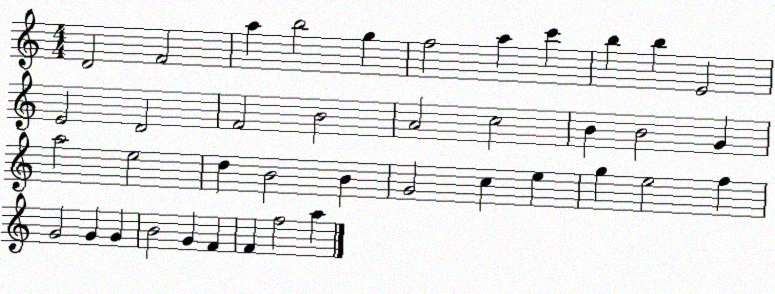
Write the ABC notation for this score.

X:1
T:
M:4/4
L:1/8
K:C
D4 F4 | a2 b4 g2 | f4 a2 c'2 | b2 b2 E4 |
E4 D4 | F4 B4 | A4 c4 | B2 B4 G2 |
a4 e4 | d2 B4 B2 | G4 c2 e2 | g2 e4 f2 |
G4 G2 G2 | B4 G2 F2 | F2 f4 a2 |]